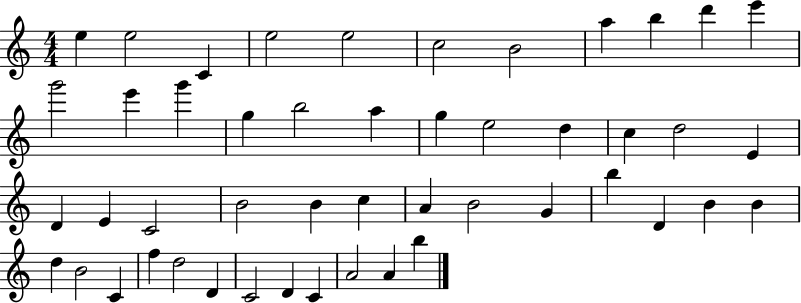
{
  \clef treble
  \numericTimeSignature
  \time 4/4
  \key c \major
  e''4 e''2 c'4 | e''2 e''2 | c''2 b'2 | a''4 b''4 d'''4 e'''4 | \break g'''2 e'''4 g'''4 | g''4 b''2 a''4 | g''4 e''2 d''4 | c''4 d''2 e'4 | \break d'4 e'4 c'2 | b'2 b'4 c''4 | a'4 b'2 g'4 | b''4 d'4 b'4 b'4 | \break d''4 b'2 c'4 | f''4 d''2 d'4 | c'2 d'4 c'4 | a'2 a'4 b''4 | \break \bar "|."
}